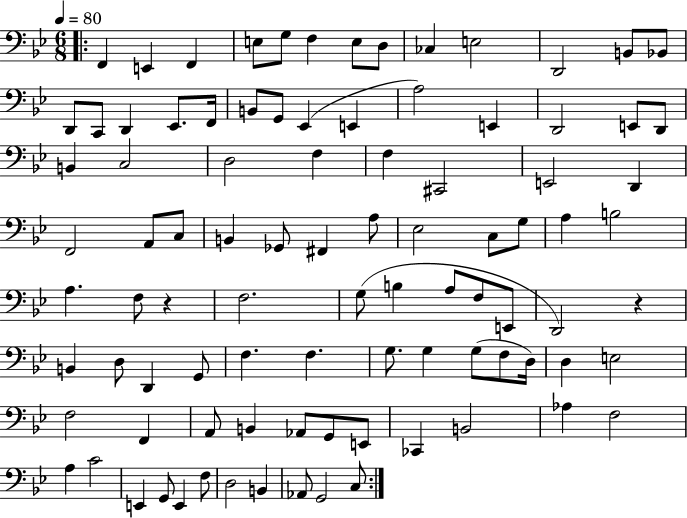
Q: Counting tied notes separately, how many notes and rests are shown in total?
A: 93